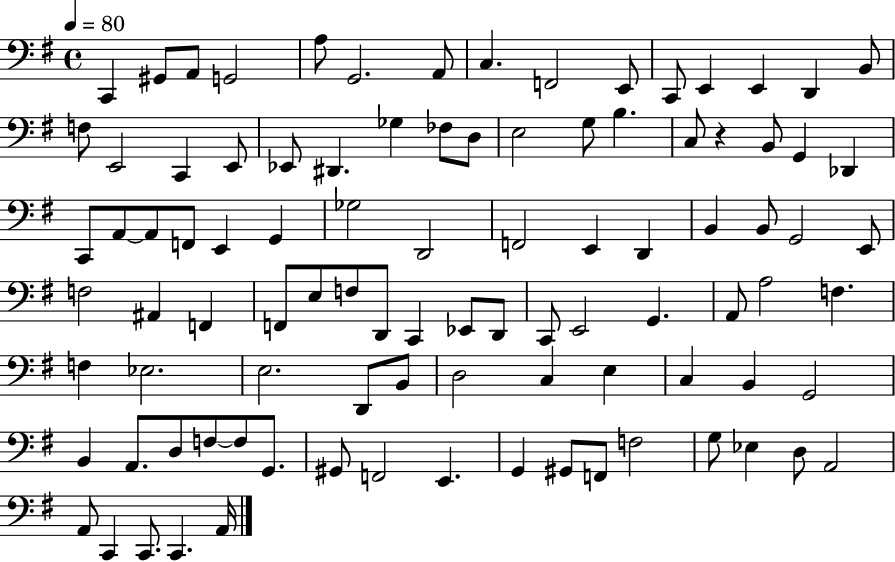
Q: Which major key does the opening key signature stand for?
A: G major